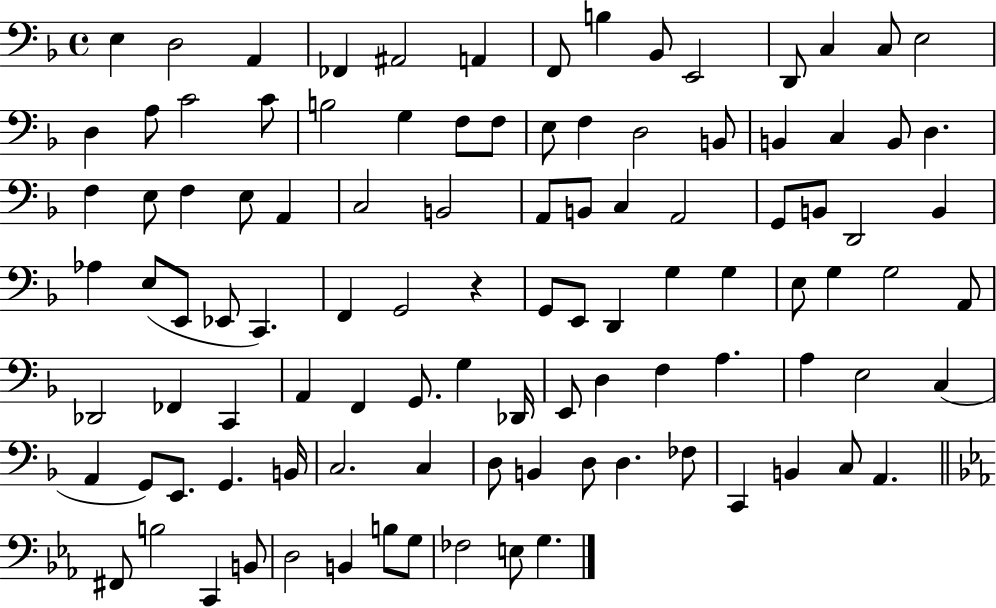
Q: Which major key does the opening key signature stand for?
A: F major